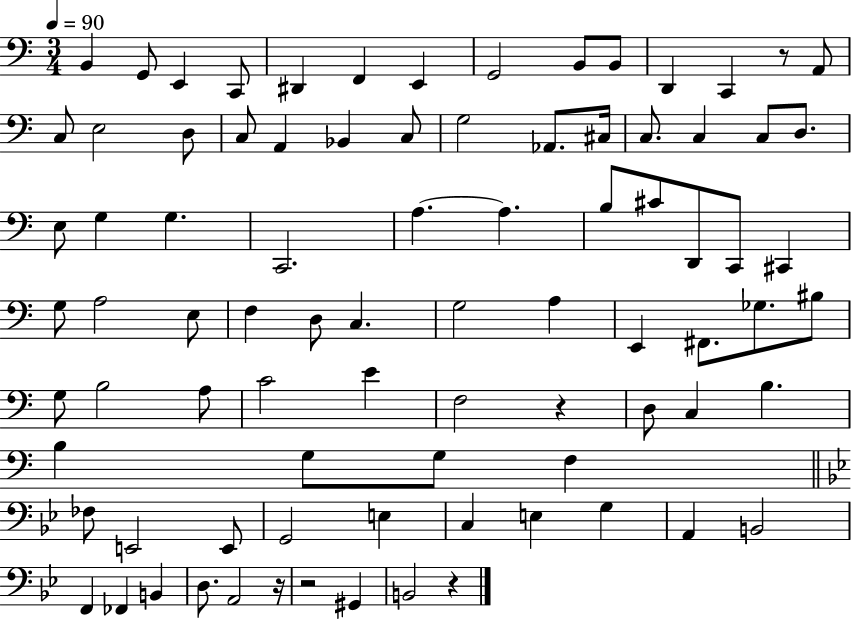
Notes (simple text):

B2/q G2/e E2/q C2/e D#2/q F2/q E2/q G2/h B2/e B2/e D2/q C2/q R/e A2/e C3/e E3/h D3/e C3/e A2/q Bb2/q C3/e G3/h Ab2/e. C#3/s C3/e. C3/q C3/e D3/e. E3/e G3/q G3/q. C2/h. A3/q. A3/q. B3/e C#4/e D2/e C2/e C#2/q G3/e A3/h E3/e F3/q D3/e C3/q. G3/h A3/q E2/q F#2/e. Gb3/e. B#3/e G3/e B3/h A3/e C4/h E4/q F3/h R/q D3/e C3/q B3/q. B3/q G3/e G3/e F3/q Fb3/e E2/h E2/e G2/h E3/q C3/q E3/q G3/q A2/q B2/h F2/q Fb2/q B2/q D3/e. A2/h R/s R/h G#2/q B2/h R/q